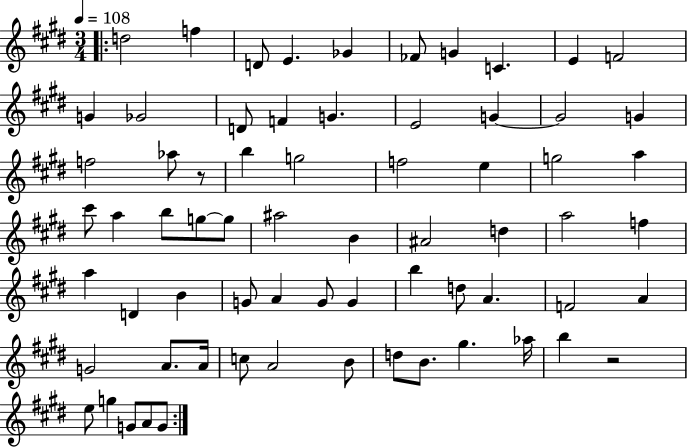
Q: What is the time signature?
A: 3/4